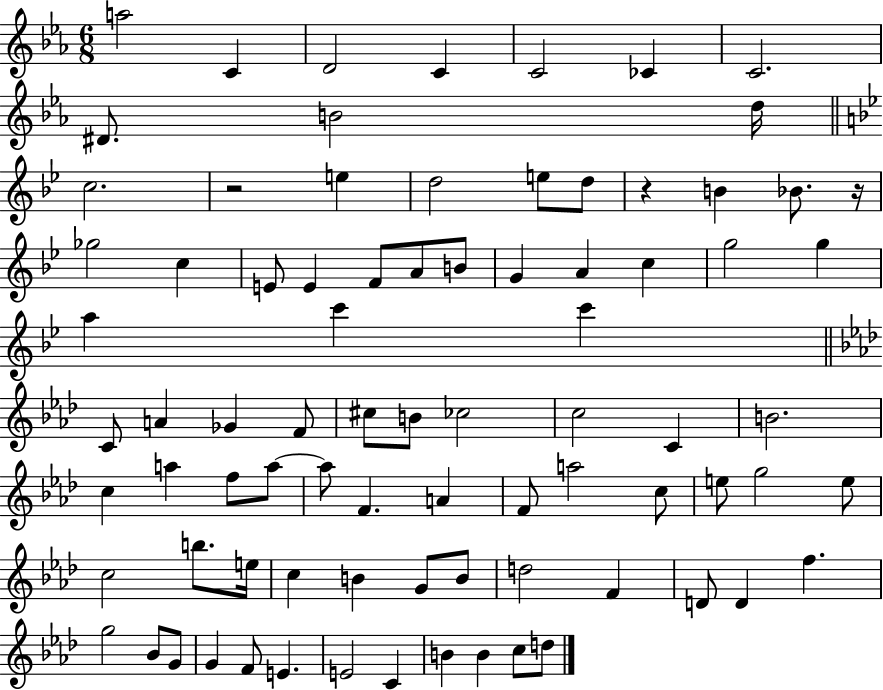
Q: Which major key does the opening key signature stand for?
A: Eb major